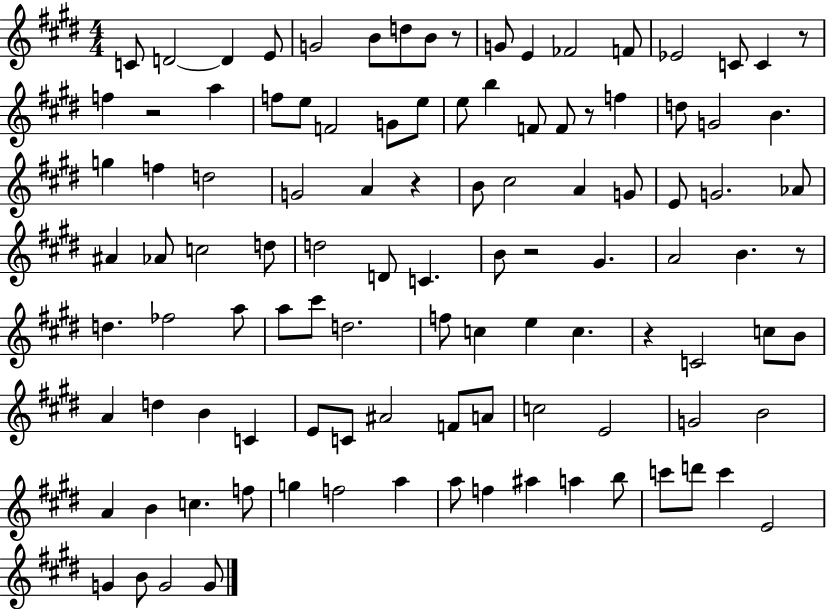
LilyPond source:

{
  \clef treble
  \numericTimeSignature
  \time 4/4
  \key e \major
  c'8 d'2~ d'4 e'8 | g'2 b'8 d''8 b'8 r8 | g'8 e'4 fes'2 f'8 | ees'2 c'8 c'4 r8 | \break f''4 r2 a''4 | f''8 e''8 f'2 g'8 e''8 | e''8 b''4 f'8 f'8 r8 f''4 | d''8 g'2 b'4. | \break g''4 f''4 d''2 | g'2 a'4 r4 | b'8 cis''2 a'4 g'8 | e'8 g'2. aes'8 | \break ais'4 aes'8 c''2 d''8 | d''2 d'8 c'4. | b'8 r2 gis'4. | a'2 b'4. r8 | \break d''4. fes''2 a''8 | a''8 cis'''8 d''2. | f''8 c''4 e''4 c''4. | r4 c'2 c''8 b'8 | \break a'4 d''4 b'4 c'4 | e'8 c'8 ais'2 f'8 a'8 | c''2 e'2 | g'2 b'2 | \break a'4 b'4 c''4. f''8 | g''4 f''2 a''4 | a''8 f''4 ais''4 a''4 b''8 | c'''8 d'''8 c'''4 e'2 | \break g'4 b'8 g'2 g'8 | \bar "|."
}